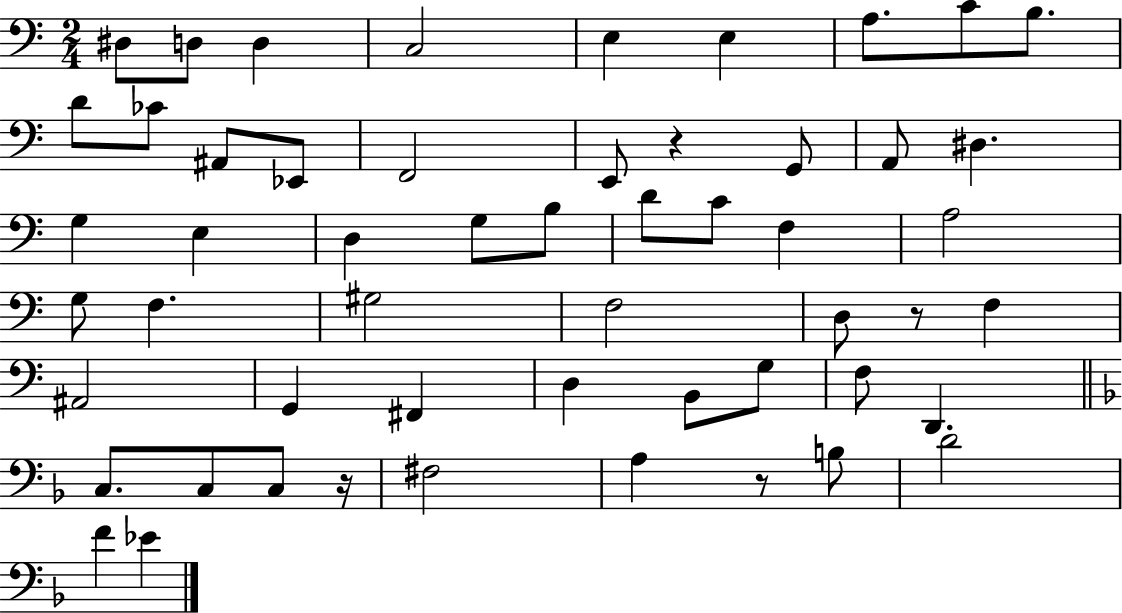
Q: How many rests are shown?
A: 4